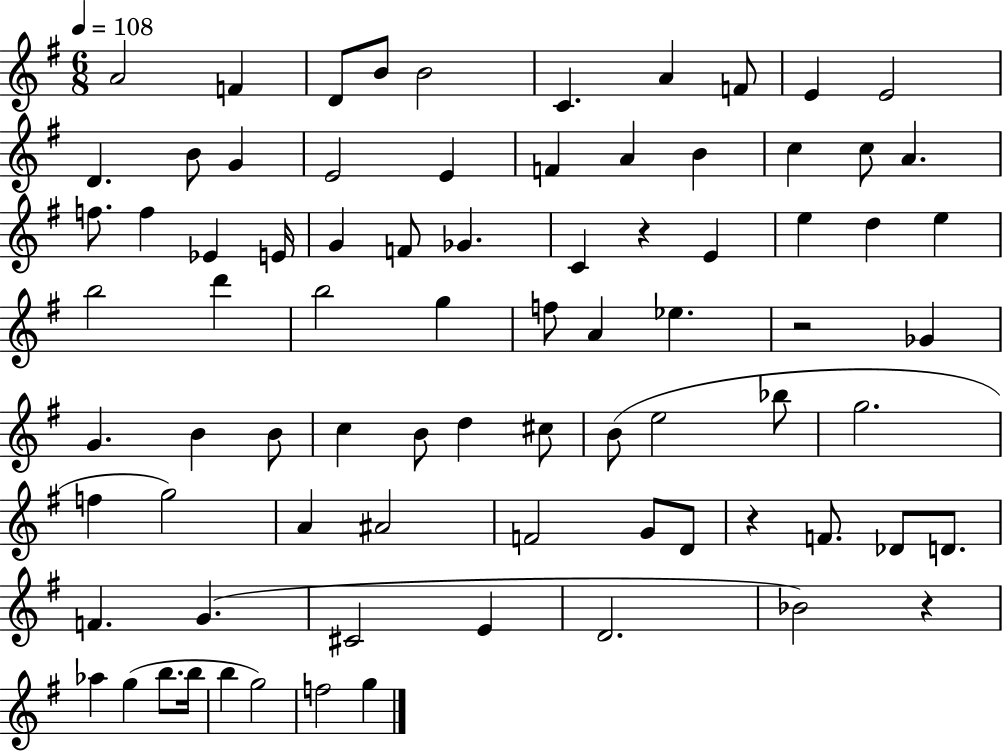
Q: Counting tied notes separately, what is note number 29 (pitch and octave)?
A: C4